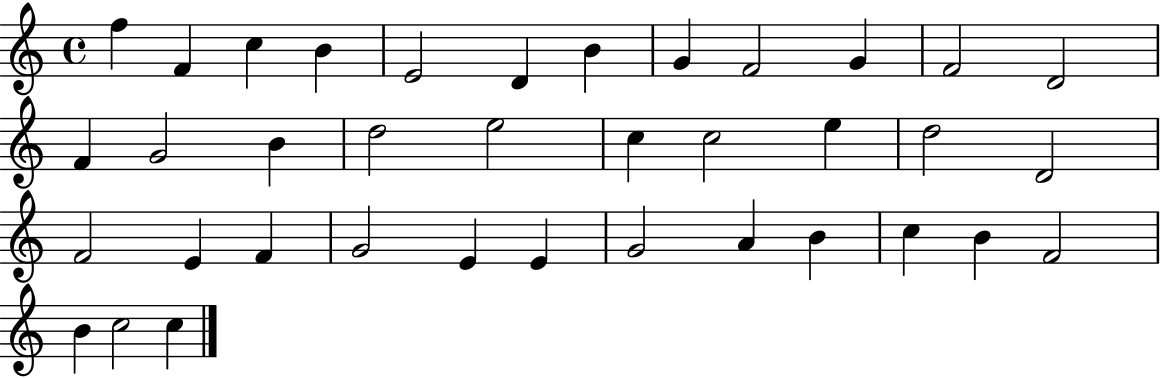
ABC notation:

X:1
T:
M:C
L:1/8
K:C
f2 F2 c2 B2 | E4 D2 B2 | G2 F4 G2 | F4 D4 |
F2 G4 B2 | d4 e4 | c2 c4 e2 | d4 D4 |
F4 E2 F2 | G4 E2 E2 | G4 A2 B2 | c2 B2 F4 |
B2 c4 c2 |]